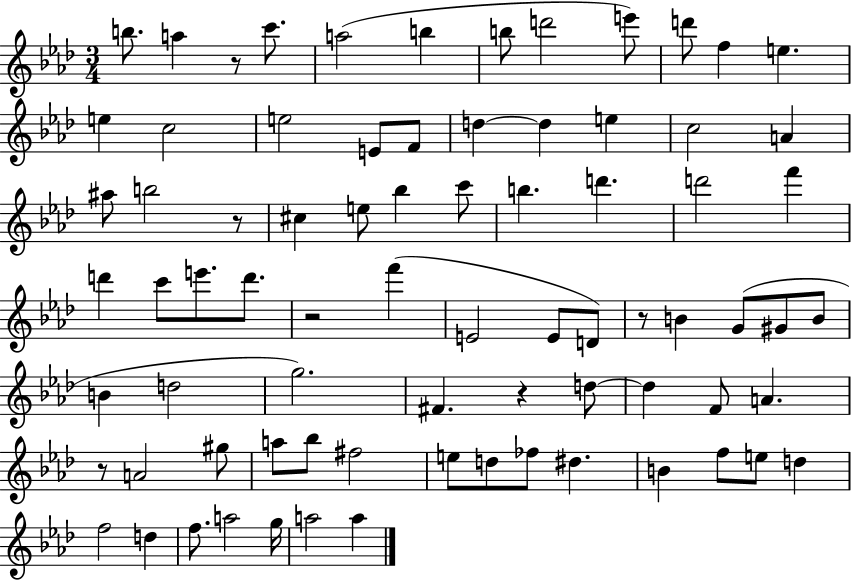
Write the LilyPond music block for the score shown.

{
  \clef treble
  \numericTimeSignature
  \time 3/4
  \key aes \major
  b''8. a''4 r8 c'''8. | a''2( b''4 | b''8 d'''2 e'''8) | d'''8 f''4 e''4. | \break e''4 c''2 | e''2 e'8 f'8 | d''4~ d''4 e''4 | c''2 a'4 | \break ais''8 b''2 r8 | cis''4 e''8 bes''4 c'''8 | b''4. d'''4. | d'''2 f'''4 | \break d'''4 c'''8 e'''8. d'''8. | r2 f'''4( | e'2 e'8 d'8) | r8 b'4 g'8( gis'8 b'8 | \break b'4 d''2 | g''2.) | fis'4. r4 d''8~ | d''4 f'8 a'4. | \break r8 a'2 gis''8 | a''8 bes''8 fis''2 | e''8 d''8 fes''8 dis''4. | b'4 f''8 e''8 d''4 | \break f''2 d''4 | f''8. a''2 g''16 | a''2 a''4 | \bar "|."
}